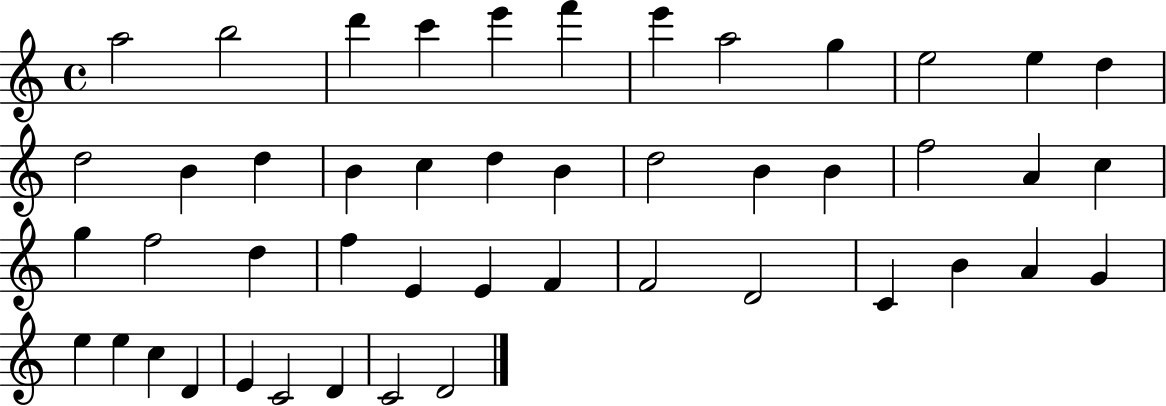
A5/h B5/h D6/q C6/q E6/q F6/q E6/q A5/h G5/q E5/h E5/q D5/q D5/h B4/q D5/q B4/q C5/q D5/q B4/q D5/h B4/q B4/q F5/h A4/q C5/q G5/q F5/h D5/q F5/q E4/q E4/q F4/q F4/h D4/h C4/q B4/q A4/q G4/q E5/q E5/q C5/q D4/q E4/q C4/h D4/q C4/h D4/h